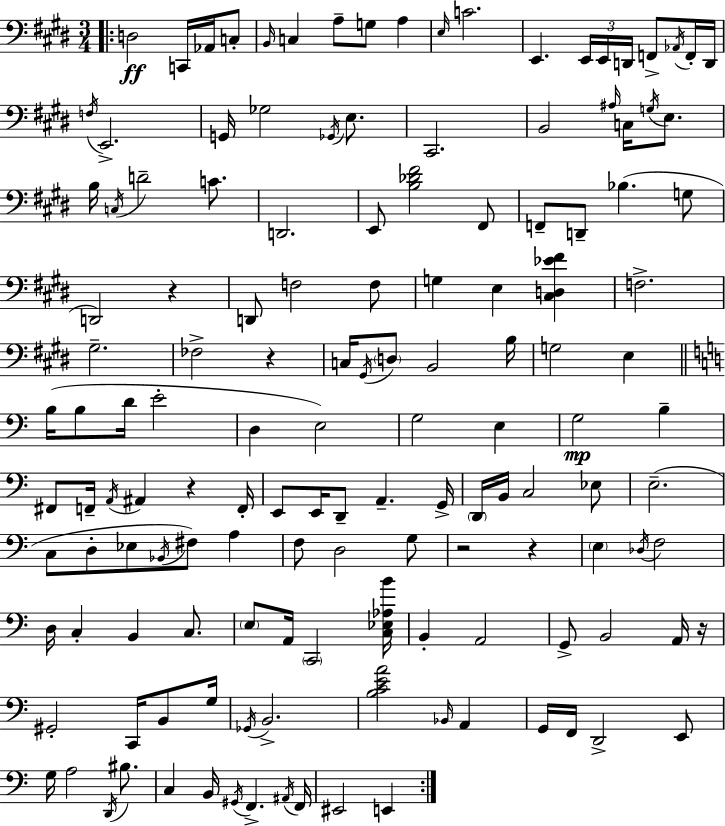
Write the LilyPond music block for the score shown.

{
  \clef bass
  \numericTimeSignature
  \time 3/4
  \key e \major
  \repeat volta 2 { \bar ".|:" d2\ff c,16 aes,16 c8-. | \grace { b,16 } c4 a8-- g8 a4 | \grace { e16 } c'2. | e,4. \tuplet 3/2 { e,16 e,16 d,16 } f,8-> \acciaccatura { aes,16 } f,16-. d,16 | \break \acciaccatura { f16 } e,2.-> | g,16 ges2 \acciaccatura { ges,16 } e8. | cis,2. | b,2 \grace { ais16 } c16 \acciaccatura { g16 } e8. | \break b16 \acciaccatura { c16 } d'2-- c'8. | d,2. | e,8 <b des' fis'>2 fis,8 | f,8-- d,8-- bes4.( g8 | \break d,2) r4 | d,8 f2 f8 | g4 e4 <cis d ees' fis'>4 | f2.-> | \break gis2.-- | fes2-> r4 | c16 \acciaccatura { gis,16 } \parenthesize d8 b,2 b16 | g2 e4 | \break \bar "||" \break \key a \minor b16( b8 d'16 e'2-. | d4 e2) | g2 e4 | g2\mp b4-- | \break fis,8 f,16-- \acciaccatura { a,16 } ais,4 r4 f,16-. | e,8 e,16 d,8-- a,4.-- g,16-> | \parenthesize d,16 b,16 c2 ees8 | e2.--( | \break c8 d8-. ees8 \acciaccatura { bes,16 } fis8) a4 | f8 d2 g8 | r2 r4 | \parenthesize e4 \acciaccatura { des16 } f2 | \break d16 c4-. b,4 c8. | \parenthesize e8 a,16 \parenthesize c,2 <c ees aes b'>16 | b,4-. a,2 | g,8-> b,2 a,16 r16 | \break gis,2-. c,16 b,8 g16 | \acciaccatura { ges,16 } b,2.-> | <b c' e' a'>2 \grace { bes,16 } a,4 | g,16 f,16 d,2-> e,8 | \break g16 a2 \acciaccatura { d,16 } bis8. | c4 b,16 \acciaccatura { gis,16 } f,4.-> \acciaccatura { ais,16 } f,16 | eis,2 e,4 | }
}